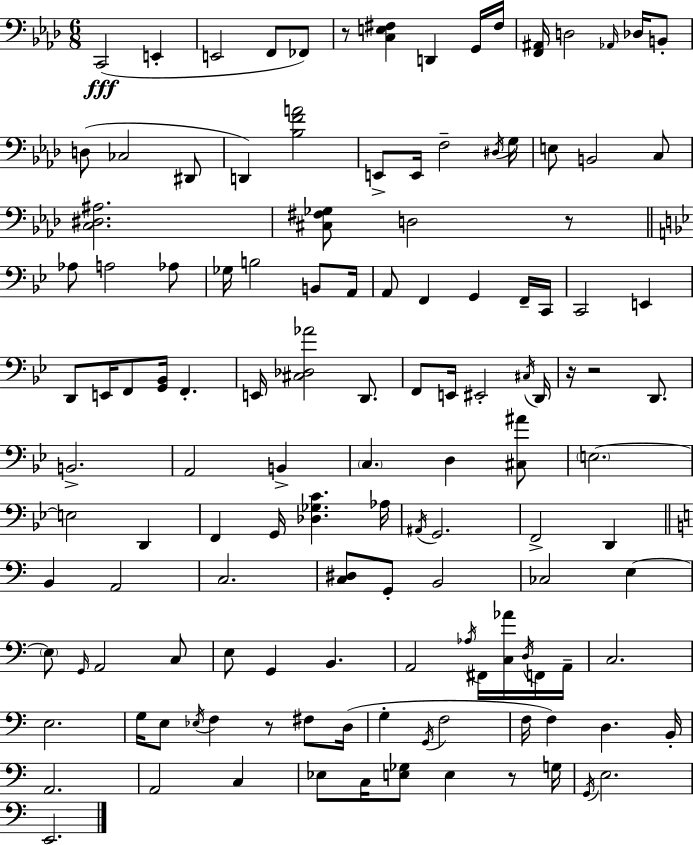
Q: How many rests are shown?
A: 6